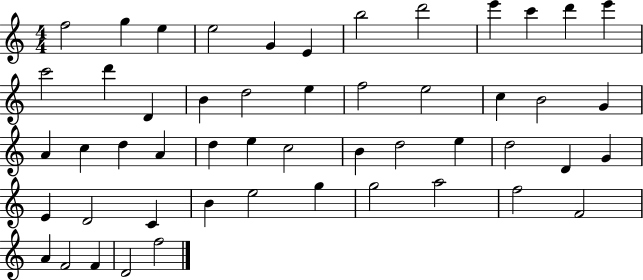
{
  \clef treble
  \numericTimeSignature
  \time 4/4
  \key c \major
  f''2 g''4 e''4 | e''2 g'4 e'4 | b''2 d'''2 | e'''4 c'''4 d'''4 e'''4 | \break c'''2 d'''4 d'4 | b'4 d''2 e''4 | f''2 e''2 | c''4 b'2 g'4 | \break a'4 c''4 d''4 a'4 | d''4 e''4 c''2 | b'4 d''2 e''4 | d''2 d'4 g'4 | \break e'4 d'2 c'4 | b'4 e''2 g''4 | g''2 a''2 | f''2 f'2 | \break a'4 f'2 f'4 | d'2 f''2 | \bar "|."
}